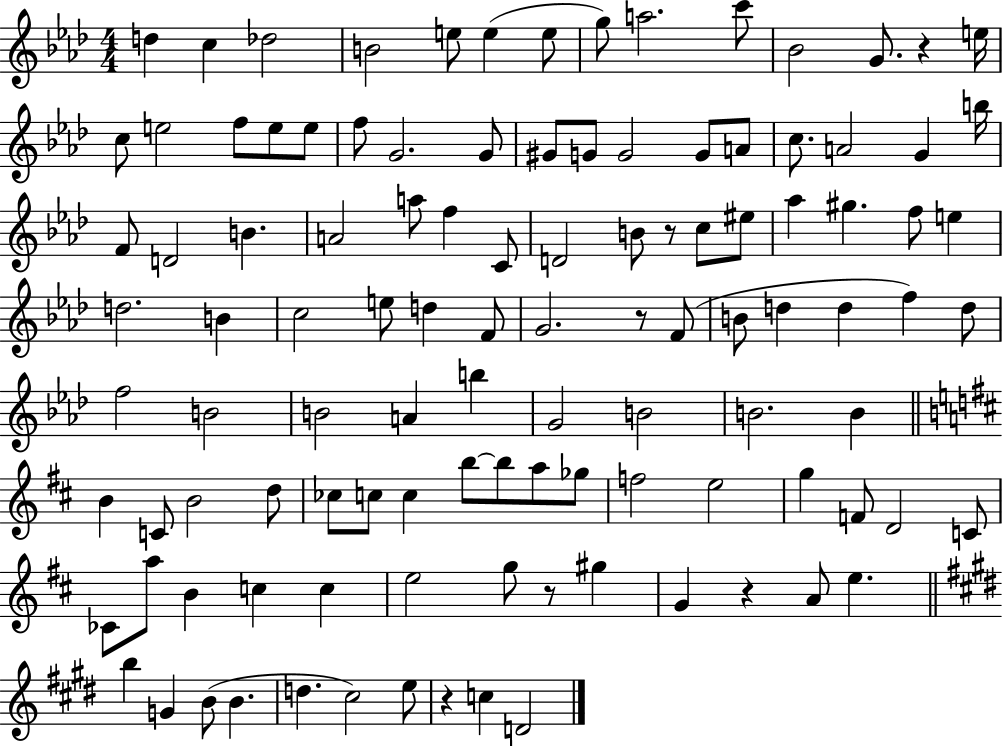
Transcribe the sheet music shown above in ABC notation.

X:1
T:
M:4/4
L:1/8
K:Ab
=d2 c2 _d4 | =B4 =e (=e2 =e | g) =a6 c' | B4 G3/2 z2 =e/2 |
c =e4 f =e =e | f G6 G | ^G =G =G4 =G =A | c3/2 =A4 G2 =b/2 |
F =D4 =B3 | =A4 =a f2 C | =D4 =B z c ^e | a2 ^g3 f =e2 |
=d6 =B2 | c4 =e =d2 F | G6 z (F | =B =d2 =d2 f2) =d |
f4 =B4 | =B4 =A2 =b2 | G4 =B4 | =B6 =B2 ||
K:D
B2 =C B4 d | _c =c =c2 b- b a _g | =f4 e4 | g2 =F D4 =C |
_C a B2 =c2 =c2 | e4 g z ^g2 | G2 z2 A e3 ||
K:E
b2 =G2 (B B3 | =d3 c4) e | z2 =c2 =D4 |]